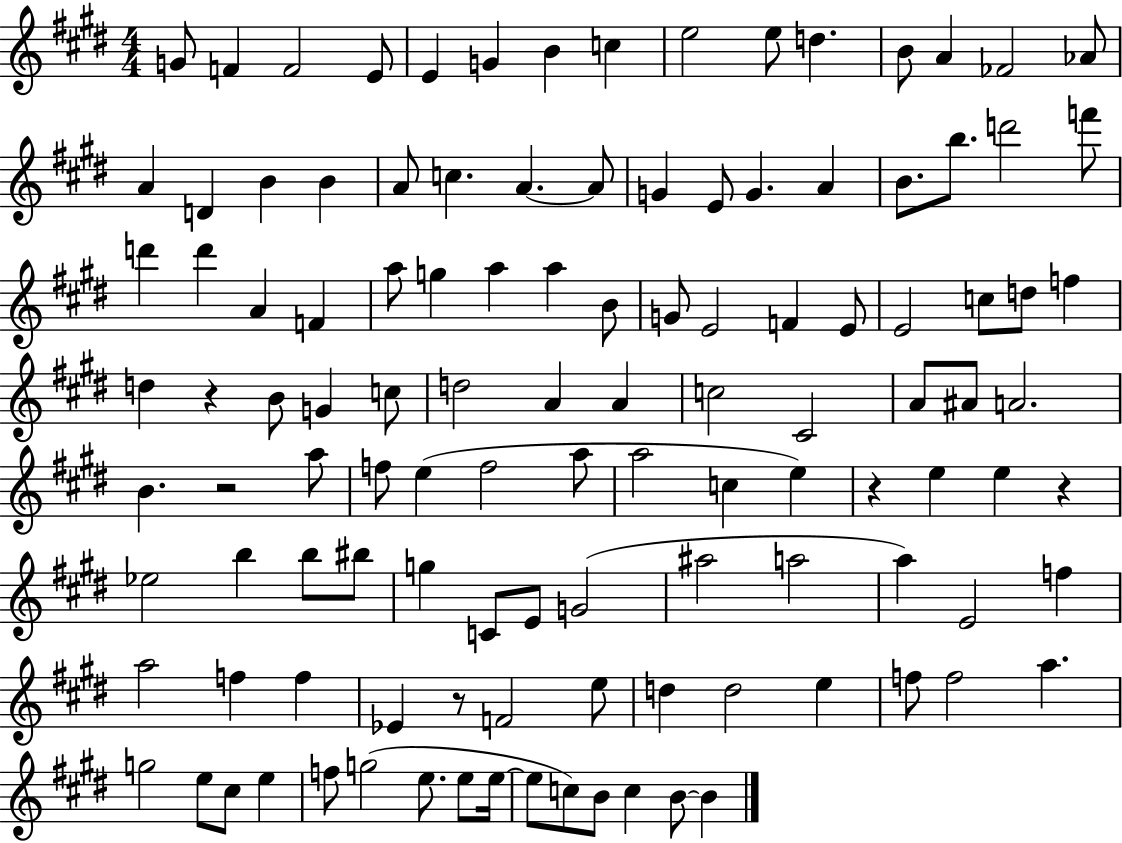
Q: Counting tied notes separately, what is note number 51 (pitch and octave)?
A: G4